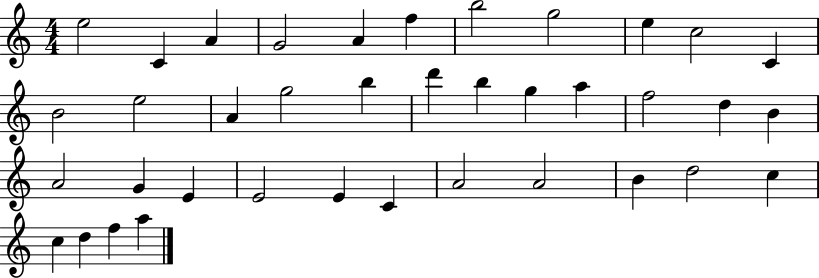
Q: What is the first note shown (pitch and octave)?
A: E5